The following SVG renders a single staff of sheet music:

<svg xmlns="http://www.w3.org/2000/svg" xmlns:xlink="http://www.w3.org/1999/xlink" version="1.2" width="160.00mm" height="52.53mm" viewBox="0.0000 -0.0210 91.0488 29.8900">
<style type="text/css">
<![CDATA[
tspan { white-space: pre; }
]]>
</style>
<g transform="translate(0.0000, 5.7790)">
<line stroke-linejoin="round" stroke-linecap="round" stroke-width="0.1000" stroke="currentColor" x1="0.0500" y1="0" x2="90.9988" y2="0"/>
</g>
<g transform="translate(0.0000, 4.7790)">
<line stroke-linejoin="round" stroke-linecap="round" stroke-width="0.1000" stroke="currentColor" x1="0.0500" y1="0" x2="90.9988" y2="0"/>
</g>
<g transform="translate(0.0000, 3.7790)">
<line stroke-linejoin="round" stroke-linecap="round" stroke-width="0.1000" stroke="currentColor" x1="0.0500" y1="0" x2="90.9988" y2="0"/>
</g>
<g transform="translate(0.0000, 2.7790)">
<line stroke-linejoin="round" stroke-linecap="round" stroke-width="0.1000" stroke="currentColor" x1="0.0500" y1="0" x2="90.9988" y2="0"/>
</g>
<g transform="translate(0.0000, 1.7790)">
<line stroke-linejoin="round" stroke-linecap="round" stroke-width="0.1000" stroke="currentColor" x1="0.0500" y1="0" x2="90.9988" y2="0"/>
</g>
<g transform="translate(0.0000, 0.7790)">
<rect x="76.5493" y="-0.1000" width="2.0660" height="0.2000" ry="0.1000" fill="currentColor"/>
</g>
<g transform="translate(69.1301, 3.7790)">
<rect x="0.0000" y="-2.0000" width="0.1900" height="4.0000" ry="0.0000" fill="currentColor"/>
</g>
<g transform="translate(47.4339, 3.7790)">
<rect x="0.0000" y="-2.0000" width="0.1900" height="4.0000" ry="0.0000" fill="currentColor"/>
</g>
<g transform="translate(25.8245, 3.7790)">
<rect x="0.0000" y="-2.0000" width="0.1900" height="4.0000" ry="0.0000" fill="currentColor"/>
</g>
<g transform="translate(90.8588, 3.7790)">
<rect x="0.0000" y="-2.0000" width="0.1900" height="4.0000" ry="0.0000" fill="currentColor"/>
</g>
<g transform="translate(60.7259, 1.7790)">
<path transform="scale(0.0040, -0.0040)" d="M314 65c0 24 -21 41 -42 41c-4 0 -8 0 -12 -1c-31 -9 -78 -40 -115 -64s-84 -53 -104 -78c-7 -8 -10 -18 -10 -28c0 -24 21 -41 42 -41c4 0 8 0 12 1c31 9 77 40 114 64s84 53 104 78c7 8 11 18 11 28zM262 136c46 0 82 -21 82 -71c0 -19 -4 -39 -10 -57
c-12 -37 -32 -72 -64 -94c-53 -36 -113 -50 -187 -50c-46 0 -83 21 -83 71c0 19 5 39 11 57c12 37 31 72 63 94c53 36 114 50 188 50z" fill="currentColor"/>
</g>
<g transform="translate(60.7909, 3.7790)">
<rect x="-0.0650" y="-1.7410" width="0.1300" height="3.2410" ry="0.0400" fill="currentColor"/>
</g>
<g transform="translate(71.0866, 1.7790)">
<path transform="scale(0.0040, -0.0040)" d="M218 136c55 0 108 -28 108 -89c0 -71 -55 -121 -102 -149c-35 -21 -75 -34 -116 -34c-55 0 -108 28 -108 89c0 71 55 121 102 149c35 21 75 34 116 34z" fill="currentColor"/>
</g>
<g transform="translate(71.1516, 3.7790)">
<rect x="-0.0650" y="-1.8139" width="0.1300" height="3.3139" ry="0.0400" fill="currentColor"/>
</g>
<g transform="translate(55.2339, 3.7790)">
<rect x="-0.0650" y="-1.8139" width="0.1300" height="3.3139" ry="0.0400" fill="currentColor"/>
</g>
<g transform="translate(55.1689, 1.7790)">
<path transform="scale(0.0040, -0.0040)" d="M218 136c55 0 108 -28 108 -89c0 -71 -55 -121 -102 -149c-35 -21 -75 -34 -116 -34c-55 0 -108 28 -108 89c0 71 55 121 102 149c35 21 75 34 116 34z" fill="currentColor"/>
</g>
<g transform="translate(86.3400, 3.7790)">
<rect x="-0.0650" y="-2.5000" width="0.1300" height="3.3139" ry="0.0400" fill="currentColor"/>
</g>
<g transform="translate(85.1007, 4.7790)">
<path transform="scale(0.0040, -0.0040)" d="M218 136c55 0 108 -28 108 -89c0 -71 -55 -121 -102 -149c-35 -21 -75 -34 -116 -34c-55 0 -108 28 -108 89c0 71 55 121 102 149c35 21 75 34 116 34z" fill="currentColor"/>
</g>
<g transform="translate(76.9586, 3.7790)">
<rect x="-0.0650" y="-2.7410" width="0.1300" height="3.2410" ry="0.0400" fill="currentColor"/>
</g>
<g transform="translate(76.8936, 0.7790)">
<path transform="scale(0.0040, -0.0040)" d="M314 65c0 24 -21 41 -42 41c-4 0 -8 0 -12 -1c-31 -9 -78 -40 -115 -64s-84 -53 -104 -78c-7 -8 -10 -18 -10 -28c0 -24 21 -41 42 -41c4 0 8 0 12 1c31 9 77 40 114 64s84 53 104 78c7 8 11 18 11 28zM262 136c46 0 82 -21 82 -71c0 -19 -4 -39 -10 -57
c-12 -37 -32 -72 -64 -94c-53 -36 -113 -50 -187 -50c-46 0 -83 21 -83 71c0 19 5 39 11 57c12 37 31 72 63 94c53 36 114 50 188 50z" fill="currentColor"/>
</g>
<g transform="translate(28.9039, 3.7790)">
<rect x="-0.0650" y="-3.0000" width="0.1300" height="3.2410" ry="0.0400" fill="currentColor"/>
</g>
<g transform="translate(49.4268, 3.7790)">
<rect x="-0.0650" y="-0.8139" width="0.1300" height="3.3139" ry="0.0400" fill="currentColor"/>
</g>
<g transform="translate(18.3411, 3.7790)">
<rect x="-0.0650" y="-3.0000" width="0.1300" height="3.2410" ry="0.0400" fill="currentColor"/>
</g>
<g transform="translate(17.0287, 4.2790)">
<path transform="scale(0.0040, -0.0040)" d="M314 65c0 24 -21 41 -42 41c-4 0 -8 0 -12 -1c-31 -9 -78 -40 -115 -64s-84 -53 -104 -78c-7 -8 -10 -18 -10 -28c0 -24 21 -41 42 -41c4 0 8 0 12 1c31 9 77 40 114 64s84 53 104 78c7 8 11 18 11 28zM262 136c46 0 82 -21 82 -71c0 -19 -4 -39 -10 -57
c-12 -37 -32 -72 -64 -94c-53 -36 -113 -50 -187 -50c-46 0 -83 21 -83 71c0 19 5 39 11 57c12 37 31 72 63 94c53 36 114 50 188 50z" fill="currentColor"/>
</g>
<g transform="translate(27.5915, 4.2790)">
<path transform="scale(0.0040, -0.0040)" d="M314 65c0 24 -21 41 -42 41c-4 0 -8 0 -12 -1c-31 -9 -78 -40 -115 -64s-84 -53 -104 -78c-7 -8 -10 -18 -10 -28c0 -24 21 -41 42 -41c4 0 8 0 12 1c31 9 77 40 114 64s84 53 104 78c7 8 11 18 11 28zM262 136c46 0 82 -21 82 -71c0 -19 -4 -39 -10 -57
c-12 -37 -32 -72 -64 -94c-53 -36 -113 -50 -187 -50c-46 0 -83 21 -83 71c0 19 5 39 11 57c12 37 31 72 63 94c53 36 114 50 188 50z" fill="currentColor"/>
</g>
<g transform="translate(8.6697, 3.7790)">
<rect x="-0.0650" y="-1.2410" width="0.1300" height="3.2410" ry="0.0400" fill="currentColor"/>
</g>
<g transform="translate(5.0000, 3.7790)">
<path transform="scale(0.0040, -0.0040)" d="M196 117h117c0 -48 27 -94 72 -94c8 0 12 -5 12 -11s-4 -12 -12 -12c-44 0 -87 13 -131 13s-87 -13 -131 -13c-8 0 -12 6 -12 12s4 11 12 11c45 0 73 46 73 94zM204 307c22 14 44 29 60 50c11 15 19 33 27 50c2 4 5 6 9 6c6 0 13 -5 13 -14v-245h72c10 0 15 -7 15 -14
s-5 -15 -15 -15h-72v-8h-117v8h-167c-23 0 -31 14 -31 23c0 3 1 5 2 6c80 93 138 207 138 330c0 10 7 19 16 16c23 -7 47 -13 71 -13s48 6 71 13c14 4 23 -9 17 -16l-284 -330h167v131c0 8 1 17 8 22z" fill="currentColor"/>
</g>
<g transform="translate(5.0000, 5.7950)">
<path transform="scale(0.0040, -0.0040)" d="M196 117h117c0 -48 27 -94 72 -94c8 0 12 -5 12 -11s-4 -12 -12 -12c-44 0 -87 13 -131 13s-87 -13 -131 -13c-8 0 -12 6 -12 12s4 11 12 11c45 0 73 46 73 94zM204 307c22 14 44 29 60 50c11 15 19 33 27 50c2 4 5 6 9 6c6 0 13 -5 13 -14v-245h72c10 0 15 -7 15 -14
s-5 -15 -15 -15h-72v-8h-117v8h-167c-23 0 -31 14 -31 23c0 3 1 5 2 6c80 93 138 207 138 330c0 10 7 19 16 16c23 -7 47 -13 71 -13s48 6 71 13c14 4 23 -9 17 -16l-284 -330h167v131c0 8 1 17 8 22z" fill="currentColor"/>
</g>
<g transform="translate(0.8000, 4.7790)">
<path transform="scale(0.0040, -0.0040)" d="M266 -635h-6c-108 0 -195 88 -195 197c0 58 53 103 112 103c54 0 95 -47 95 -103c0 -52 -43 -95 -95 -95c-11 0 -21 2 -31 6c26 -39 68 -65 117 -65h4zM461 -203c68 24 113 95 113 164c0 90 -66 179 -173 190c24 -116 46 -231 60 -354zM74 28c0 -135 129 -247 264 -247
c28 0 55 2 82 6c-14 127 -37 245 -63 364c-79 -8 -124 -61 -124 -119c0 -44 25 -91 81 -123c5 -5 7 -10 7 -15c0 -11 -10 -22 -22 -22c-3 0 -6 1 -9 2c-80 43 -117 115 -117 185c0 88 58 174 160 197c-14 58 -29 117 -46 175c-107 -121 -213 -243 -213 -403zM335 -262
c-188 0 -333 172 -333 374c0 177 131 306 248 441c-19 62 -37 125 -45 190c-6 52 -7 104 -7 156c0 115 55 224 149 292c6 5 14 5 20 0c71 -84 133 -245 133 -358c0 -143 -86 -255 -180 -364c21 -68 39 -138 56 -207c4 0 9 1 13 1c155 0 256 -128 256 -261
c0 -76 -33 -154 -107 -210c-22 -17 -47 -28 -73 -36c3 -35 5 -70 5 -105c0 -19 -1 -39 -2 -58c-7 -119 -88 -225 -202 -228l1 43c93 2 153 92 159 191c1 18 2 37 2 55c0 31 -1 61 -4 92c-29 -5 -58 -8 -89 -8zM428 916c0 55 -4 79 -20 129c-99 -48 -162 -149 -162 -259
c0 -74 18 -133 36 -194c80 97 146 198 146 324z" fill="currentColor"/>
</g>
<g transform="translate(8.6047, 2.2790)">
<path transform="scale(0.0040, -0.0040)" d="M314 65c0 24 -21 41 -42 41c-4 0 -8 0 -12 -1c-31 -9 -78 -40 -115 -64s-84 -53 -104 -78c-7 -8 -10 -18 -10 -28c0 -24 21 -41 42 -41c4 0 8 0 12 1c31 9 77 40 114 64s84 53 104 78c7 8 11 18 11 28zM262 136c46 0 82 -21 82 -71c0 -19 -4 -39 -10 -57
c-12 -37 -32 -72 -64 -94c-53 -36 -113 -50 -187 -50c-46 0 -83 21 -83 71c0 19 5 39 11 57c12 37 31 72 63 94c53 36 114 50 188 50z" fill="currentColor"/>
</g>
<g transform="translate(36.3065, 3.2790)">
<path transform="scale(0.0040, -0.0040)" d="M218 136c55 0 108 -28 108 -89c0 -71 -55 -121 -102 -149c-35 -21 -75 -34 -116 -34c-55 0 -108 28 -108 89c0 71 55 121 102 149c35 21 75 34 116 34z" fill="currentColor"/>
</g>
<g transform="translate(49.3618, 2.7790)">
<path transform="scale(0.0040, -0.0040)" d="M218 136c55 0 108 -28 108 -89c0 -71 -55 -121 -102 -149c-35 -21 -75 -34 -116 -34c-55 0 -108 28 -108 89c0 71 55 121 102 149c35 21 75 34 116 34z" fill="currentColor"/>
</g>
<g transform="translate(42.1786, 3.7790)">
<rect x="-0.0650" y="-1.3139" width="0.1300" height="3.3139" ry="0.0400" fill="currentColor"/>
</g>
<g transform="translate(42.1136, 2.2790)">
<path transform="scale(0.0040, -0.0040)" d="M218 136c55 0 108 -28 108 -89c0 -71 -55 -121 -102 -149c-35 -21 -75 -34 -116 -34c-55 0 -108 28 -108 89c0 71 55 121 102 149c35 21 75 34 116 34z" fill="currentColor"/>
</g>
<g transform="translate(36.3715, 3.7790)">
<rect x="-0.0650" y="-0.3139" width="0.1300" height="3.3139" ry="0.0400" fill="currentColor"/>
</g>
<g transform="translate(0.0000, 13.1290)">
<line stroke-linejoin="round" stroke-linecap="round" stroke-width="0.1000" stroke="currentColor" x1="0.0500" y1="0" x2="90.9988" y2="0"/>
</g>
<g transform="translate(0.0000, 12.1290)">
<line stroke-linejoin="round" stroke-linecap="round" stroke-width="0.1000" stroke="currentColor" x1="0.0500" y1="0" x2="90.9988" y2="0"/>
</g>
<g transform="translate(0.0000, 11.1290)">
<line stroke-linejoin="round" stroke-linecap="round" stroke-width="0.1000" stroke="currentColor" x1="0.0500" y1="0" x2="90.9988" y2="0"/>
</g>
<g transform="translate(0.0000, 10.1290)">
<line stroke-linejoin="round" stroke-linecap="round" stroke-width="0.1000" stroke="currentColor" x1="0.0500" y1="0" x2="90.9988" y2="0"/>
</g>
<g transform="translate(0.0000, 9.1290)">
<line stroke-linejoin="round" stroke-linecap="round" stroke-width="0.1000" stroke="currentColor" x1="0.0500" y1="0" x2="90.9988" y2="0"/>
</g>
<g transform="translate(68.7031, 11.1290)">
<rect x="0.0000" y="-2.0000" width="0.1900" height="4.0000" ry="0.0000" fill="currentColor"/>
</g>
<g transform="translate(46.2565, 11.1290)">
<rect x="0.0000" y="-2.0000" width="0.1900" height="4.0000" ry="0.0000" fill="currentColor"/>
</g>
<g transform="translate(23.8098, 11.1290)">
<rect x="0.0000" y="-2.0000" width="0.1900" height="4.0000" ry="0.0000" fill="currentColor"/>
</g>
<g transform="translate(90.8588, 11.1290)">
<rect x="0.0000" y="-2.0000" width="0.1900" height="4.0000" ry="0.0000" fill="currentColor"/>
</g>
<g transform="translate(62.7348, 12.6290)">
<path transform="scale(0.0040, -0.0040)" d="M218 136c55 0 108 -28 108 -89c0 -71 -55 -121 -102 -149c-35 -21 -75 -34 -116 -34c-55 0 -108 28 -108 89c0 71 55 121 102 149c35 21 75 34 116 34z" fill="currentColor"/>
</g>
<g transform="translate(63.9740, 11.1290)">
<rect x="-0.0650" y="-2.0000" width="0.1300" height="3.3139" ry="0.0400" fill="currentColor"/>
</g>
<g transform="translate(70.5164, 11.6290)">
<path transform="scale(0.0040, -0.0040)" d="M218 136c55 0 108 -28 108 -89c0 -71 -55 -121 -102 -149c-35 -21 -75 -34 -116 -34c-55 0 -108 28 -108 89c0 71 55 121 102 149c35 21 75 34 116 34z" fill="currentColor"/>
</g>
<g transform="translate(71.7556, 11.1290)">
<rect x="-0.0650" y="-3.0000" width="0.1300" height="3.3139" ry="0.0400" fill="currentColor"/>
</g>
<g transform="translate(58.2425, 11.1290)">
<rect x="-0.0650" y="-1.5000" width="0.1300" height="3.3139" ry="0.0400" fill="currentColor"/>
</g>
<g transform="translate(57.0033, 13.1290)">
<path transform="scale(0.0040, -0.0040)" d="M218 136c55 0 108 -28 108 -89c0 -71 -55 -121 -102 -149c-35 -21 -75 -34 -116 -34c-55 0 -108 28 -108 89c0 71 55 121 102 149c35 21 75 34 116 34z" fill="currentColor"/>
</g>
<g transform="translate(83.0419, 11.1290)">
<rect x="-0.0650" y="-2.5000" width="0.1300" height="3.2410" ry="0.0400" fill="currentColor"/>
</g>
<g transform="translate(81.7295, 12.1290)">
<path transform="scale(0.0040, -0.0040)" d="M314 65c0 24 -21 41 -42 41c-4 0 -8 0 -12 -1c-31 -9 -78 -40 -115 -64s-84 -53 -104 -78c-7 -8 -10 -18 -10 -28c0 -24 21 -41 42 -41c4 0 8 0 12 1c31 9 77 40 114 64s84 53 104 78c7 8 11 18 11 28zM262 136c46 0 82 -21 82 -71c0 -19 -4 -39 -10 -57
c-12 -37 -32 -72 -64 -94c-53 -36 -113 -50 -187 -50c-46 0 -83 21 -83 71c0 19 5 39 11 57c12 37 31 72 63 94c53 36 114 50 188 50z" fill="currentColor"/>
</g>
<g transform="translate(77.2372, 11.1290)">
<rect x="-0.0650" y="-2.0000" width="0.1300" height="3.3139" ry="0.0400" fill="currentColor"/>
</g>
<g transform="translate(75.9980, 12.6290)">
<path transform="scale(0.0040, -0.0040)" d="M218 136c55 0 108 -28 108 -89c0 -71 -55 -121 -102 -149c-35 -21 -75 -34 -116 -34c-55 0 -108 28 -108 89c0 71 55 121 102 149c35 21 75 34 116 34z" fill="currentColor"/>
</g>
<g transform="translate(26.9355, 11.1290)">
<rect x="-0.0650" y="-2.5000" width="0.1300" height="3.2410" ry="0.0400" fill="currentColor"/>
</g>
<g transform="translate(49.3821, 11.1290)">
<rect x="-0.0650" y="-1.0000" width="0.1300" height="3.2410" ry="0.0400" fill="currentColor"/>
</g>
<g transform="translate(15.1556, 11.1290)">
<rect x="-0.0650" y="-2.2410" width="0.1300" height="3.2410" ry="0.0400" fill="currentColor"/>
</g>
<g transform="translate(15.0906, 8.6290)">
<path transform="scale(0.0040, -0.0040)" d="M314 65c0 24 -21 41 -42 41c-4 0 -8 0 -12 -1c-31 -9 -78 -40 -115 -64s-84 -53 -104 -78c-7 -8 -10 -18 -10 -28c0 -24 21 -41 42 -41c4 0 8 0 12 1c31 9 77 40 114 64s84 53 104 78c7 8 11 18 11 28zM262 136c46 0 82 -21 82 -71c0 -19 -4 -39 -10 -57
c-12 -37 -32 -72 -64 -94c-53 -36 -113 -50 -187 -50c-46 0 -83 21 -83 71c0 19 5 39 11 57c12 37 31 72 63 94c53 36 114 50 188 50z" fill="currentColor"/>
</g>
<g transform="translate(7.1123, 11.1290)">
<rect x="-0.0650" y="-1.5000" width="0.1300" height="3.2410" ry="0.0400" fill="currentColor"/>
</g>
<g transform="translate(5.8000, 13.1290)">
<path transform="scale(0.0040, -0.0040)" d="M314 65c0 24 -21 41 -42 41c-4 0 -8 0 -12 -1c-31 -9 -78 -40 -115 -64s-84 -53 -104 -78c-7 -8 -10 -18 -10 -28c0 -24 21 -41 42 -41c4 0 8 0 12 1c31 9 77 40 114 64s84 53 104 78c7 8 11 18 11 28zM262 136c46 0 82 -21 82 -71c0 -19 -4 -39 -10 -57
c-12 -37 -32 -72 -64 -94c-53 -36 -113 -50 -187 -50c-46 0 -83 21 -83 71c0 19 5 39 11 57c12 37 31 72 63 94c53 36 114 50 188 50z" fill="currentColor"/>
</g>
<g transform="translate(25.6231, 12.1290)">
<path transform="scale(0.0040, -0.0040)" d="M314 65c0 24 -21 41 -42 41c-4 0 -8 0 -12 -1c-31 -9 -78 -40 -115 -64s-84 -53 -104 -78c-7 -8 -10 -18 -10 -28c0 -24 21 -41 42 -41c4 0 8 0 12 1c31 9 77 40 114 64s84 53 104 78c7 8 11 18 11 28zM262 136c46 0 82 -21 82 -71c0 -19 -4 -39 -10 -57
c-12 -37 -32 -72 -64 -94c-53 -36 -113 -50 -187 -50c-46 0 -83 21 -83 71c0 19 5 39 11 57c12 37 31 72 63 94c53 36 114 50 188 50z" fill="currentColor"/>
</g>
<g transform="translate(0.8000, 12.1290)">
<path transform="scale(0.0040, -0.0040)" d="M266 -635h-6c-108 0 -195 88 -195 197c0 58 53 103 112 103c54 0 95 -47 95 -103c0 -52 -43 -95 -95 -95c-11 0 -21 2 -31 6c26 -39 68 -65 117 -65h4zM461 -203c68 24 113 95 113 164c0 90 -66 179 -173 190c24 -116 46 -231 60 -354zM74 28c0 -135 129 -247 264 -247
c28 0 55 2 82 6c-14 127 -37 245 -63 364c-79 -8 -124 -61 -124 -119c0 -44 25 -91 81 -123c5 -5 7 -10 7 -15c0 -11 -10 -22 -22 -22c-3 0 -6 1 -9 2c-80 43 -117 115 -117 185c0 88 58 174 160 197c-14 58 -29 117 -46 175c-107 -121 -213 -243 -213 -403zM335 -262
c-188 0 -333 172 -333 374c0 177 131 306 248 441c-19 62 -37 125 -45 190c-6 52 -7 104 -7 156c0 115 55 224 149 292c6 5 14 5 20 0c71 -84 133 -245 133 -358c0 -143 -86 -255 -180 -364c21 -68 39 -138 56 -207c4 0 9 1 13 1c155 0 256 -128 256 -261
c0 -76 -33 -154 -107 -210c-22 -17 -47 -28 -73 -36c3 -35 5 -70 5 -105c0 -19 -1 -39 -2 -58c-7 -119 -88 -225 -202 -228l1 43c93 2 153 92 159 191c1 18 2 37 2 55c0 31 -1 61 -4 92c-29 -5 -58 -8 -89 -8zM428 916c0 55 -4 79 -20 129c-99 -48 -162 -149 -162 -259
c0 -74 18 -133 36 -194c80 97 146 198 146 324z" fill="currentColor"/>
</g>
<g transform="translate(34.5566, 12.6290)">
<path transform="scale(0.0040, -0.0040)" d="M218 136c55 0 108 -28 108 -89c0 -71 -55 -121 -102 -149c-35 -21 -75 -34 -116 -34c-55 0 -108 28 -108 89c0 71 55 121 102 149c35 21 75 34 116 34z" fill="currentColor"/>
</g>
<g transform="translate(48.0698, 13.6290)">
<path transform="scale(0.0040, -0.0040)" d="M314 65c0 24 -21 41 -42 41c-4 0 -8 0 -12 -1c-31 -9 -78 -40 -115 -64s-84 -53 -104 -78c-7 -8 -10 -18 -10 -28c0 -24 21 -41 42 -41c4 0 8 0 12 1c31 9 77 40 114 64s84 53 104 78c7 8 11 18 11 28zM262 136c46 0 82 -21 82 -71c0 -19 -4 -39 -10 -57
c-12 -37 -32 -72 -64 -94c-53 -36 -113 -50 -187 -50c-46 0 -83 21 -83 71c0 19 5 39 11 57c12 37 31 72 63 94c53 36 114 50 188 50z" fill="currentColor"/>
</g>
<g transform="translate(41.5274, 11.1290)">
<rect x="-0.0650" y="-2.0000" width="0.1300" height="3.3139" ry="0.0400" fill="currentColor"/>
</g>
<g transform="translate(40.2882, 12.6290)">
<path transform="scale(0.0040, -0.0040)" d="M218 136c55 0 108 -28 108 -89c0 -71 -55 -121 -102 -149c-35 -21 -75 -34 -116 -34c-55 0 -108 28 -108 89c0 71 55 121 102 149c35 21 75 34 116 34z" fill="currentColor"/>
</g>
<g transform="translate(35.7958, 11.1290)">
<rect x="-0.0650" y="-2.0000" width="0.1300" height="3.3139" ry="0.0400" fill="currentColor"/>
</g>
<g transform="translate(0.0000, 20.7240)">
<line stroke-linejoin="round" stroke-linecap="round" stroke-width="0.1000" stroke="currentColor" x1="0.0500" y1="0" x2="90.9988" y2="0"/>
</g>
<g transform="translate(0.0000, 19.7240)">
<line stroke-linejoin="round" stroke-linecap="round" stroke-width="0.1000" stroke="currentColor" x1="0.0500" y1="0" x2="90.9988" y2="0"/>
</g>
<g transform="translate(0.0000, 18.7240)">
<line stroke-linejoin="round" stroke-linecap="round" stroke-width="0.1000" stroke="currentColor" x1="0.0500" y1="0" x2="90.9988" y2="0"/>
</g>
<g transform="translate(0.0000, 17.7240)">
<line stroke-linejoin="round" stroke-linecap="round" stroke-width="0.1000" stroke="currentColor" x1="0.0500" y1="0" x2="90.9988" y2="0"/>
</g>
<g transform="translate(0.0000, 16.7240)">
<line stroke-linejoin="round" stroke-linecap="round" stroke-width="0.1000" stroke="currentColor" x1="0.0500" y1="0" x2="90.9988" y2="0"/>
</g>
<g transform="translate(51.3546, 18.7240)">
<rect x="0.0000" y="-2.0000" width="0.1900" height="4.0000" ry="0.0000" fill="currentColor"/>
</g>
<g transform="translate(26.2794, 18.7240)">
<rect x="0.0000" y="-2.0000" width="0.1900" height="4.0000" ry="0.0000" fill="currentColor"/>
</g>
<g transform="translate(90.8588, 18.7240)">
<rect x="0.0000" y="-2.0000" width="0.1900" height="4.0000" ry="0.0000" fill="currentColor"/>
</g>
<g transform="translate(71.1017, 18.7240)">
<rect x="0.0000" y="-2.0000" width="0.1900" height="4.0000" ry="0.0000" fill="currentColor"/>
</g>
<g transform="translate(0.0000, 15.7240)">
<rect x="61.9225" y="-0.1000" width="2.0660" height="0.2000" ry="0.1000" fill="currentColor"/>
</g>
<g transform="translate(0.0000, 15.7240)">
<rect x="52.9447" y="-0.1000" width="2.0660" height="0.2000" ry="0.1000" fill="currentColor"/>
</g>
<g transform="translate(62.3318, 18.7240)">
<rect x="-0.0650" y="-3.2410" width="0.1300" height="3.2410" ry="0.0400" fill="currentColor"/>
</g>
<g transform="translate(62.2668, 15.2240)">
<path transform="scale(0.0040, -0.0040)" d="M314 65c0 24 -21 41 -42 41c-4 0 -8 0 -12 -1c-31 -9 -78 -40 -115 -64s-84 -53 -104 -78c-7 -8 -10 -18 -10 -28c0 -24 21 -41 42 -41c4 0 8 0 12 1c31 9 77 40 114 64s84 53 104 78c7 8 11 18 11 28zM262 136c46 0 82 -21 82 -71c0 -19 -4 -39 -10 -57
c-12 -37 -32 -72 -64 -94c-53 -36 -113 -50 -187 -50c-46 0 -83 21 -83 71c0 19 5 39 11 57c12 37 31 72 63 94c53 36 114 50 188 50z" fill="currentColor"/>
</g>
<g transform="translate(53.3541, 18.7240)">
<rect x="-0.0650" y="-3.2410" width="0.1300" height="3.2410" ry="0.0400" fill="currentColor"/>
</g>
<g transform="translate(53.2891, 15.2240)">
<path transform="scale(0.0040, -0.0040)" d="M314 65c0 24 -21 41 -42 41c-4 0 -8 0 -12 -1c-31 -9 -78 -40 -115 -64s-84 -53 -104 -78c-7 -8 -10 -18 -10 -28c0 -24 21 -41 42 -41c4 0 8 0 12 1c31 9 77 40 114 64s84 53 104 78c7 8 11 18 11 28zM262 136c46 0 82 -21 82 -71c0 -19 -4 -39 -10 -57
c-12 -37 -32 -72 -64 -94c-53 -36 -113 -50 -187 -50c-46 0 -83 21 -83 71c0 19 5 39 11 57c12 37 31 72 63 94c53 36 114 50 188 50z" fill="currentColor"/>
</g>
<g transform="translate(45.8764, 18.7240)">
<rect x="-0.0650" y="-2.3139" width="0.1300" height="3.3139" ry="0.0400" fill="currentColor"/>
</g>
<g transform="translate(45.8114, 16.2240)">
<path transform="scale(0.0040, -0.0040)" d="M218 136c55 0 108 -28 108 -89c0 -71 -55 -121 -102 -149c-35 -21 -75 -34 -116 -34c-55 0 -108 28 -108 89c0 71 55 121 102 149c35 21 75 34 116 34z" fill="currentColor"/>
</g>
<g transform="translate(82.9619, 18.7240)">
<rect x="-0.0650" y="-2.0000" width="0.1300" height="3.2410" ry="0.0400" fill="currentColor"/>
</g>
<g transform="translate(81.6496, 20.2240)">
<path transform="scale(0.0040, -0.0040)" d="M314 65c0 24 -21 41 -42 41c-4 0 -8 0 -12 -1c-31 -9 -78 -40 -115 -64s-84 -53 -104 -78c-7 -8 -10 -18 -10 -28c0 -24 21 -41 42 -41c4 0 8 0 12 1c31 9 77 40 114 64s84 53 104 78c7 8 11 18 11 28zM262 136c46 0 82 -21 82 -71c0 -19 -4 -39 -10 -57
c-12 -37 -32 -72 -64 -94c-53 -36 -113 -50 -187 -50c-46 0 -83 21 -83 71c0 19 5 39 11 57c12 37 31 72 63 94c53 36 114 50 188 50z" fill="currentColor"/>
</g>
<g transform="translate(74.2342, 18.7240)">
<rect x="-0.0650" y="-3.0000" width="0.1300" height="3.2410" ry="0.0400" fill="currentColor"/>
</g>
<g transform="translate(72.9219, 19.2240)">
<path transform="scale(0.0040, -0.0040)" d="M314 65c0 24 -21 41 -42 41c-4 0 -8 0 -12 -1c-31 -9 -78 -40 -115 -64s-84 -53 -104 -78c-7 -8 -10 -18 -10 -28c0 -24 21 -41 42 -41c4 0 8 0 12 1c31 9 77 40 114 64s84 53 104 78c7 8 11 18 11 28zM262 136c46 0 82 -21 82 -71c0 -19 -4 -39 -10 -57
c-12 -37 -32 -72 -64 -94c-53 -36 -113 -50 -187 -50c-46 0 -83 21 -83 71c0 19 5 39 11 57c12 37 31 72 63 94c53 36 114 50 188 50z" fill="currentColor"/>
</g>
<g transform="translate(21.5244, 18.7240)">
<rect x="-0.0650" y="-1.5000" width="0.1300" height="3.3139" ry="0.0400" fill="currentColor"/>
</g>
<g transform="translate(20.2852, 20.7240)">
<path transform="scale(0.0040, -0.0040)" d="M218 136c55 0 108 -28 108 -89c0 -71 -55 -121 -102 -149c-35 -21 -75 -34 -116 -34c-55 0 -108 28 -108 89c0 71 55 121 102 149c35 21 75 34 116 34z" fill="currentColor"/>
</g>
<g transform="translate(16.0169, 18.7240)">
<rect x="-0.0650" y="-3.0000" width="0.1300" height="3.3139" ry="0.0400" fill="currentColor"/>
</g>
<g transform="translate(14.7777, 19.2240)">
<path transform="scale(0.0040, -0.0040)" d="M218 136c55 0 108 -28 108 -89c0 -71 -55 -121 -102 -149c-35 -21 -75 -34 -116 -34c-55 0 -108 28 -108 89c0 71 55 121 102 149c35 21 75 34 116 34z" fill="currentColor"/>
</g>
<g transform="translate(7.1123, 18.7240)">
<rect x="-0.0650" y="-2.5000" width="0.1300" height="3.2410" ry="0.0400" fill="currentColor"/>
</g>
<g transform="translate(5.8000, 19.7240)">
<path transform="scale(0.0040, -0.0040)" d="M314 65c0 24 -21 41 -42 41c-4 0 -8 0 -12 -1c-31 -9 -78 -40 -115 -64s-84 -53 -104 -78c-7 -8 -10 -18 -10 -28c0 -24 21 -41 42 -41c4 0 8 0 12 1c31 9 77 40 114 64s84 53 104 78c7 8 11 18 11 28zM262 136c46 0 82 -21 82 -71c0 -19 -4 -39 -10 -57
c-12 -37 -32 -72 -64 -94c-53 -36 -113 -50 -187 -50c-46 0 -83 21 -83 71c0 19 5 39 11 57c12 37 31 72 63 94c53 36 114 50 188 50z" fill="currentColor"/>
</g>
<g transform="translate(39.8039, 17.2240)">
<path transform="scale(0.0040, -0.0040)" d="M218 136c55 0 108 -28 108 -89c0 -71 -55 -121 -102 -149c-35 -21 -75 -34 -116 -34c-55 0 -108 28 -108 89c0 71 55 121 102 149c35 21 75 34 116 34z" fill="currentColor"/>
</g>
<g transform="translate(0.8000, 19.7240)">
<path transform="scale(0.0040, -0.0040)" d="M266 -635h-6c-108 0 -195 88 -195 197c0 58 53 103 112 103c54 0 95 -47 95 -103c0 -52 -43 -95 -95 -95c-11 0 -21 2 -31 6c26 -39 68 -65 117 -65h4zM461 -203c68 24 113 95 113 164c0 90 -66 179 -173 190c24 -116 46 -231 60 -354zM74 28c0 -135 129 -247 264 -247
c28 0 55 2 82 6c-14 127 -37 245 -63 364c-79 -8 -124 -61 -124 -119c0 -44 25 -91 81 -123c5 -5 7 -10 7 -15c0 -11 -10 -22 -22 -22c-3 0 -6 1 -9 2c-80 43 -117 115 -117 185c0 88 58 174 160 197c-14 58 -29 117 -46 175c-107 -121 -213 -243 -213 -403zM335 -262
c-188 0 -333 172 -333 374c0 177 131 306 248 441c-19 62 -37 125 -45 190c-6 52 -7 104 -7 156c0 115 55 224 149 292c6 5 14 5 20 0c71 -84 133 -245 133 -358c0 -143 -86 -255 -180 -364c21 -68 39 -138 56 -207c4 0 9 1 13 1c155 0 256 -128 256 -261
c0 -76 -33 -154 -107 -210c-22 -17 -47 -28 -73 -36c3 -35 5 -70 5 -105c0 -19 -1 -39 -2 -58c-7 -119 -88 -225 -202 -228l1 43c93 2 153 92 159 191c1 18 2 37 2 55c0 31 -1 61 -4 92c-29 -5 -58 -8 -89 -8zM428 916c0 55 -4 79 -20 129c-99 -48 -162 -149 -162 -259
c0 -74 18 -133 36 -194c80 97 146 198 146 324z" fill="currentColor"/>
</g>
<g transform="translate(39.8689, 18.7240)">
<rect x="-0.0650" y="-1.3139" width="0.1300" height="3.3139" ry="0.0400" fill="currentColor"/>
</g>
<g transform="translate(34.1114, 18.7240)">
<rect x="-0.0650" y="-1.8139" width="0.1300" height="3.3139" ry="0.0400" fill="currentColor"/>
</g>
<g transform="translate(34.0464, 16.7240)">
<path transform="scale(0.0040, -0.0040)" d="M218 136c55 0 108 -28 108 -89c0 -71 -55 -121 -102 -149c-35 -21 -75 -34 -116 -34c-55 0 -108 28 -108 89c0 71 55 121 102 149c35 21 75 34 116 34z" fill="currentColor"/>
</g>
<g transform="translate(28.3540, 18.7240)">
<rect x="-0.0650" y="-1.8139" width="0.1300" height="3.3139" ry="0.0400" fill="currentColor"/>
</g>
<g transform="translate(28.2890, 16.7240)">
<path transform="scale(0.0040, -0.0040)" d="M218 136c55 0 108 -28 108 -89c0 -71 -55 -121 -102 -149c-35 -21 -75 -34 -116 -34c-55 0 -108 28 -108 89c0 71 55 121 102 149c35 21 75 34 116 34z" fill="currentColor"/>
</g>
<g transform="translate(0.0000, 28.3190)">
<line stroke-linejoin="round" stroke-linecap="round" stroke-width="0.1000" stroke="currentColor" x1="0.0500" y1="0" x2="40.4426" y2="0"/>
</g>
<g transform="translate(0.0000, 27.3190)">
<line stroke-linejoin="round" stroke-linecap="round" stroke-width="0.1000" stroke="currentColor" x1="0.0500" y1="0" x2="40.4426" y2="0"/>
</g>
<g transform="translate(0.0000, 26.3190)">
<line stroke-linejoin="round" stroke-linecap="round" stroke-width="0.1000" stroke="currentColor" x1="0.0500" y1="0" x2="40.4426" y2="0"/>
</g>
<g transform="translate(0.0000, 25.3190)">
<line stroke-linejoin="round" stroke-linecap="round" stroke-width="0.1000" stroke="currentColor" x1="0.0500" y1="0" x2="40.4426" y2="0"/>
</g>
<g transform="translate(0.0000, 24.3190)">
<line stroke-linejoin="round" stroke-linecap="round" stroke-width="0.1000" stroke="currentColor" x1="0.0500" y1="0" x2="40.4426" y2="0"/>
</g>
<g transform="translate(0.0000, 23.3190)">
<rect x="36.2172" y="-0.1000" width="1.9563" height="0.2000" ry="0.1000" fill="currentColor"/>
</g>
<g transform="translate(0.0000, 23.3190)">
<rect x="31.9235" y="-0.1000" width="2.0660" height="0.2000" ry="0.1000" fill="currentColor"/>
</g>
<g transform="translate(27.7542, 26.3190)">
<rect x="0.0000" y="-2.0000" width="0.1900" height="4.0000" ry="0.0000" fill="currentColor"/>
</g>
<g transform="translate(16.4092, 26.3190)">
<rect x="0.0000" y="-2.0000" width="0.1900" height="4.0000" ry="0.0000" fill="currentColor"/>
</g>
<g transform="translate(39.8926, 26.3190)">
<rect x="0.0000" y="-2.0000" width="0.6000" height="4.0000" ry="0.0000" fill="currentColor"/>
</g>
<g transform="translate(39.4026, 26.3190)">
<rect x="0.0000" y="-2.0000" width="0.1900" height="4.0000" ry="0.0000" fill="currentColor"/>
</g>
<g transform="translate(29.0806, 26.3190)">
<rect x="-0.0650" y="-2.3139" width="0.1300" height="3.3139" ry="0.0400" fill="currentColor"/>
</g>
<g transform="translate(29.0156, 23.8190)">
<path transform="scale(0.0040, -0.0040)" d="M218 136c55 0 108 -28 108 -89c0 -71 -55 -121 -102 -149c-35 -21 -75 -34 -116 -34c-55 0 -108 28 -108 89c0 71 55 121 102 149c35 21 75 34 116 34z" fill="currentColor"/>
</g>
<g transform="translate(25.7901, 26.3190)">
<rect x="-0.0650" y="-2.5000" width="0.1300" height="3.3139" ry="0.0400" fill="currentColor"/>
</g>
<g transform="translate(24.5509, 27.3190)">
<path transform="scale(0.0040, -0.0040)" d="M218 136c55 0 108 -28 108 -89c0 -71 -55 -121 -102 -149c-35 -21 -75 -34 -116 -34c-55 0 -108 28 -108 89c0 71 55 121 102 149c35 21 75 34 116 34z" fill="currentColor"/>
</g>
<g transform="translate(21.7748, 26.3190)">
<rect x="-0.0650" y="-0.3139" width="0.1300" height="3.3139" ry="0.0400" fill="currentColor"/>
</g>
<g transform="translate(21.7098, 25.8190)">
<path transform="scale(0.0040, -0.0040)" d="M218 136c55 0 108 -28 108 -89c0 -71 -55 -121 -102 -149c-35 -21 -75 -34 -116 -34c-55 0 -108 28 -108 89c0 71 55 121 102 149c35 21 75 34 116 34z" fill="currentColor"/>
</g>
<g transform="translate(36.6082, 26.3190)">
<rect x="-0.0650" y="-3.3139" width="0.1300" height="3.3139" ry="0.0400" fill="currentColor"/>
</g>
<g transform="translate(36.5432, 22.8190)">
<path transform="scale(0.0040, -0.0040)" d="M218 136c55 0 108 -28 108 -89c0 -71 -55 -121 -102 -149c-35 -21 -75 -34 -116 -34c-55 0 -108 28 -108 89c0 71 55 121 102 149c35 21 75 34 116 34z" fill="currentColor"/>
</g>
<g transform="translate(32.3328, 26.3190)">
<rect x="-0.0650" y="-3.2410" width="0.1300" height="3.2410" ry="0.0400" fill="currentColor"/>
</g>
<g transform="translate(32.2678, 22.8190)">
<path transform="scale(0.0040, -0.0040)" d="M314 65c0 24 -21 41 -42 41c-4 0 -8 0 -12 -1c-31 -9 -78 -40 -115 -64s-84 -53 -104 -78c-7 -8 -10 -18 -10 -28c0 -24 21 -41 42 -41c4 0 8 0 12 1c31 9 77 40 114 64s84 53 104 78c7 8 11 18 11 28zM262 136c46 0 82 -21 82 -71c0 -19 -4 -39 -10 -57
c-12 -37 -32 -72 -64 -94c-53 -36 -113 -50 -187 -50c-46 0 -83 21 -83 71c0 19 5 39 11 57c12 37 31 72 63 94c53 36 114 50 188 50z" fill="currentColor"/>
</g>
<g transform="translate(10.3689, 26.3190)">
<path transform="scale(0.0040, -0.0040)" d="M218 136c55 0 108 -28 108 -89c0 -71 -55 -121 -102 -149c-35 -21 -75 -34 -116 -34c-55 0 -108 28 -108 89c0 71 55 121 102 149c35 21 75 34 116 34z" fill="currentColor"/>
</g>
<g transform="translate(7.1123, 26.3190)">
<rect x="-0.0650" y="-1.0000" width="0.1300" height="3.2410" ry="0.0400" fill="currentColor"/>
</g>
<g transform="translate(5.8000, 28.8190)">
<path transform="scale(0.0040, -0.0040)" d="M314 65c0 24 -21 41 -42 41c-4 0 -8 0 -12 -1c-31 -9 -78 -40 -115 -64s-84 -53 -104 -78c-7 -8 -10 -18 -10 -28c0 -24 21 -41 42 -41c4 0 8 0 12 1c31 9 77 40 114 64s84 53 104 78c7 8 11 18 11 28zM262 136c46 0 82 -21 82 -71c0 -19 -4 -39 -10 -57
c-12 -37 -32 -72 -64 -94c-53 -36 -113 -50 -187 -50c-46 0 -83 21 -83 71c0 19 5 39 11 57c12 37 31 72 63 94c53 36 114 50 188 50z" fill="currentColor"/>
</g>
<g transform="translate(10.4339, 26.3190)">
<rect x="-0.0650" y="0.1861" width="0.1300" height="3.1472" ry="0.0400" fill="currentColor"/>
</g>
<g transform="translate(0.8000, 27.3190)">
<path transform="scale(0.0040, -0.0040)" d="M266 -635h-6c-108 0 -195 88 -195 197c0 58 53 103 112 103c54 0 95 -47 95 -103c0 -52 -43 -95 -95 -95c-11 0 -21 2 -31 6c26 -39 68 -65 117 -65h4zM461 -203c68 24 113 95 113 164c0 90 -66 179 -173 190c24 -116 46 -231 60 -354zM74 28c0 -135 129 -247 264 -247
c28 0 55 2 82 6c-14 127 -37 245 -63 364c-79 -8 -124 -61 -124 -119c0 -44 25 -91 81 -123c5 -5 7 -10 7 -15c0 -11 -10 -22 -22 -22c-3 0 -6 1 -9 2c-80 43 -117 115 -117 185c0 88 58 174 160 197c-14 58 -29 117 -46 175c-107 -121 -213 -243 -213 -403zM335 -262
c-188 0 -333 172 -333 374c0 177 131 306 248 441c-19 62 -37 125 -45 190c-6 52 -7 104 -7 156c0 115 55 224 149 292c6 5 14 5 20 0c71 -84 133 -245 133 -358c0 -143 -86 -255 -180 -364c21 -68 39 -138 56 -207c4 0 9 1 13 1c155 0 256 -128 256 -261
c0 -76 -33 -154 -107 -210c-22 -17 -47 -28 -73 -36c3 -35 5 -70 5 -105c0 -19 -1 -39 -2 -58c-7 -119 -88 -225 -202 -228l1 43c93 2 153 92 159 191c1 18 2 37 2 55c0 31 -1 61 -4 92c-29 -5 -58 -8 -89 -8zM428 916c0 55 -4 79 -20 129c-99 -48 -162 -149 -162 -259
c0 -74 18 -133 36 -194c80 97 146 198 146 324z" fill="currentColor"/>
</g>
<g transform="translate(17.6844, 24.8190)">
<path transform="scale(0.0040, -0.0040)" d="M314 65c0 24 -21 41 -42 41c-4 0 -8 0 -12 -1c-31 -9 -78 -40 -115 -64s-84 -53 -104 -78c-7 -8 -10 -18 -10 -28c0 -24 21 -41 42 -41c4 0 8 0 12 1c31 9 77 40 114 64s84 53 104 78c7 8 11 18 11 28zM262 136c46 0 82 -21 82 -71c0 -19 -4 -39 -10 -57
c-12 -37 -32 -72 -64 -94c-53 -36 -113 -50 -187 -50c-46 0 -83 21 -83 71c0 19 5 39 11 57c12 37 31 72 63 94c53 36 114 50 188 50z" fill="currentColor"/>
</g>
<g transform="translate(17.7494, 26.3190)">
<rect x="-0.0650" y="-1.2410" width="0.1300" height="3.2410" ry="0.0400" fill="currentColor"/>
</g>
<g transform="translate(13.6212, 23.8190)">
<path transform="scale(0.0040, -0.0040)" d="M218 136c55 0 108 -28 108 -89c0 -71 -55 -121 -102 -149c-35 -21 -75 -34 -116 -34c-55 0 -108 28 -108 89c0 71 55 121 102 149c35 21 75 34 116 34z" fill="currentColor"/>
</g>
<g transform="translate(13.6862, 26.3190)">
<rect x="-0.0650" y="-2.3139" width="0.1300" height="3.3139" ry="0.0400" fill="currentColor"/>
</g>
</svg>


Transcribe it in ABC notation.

X:1
T:
M:4/4
L:1/8
K:C
e4 A4 | A4 c2 e2 | d2 f2 f4 | f2 a4 G2 |
E4 g4 | G4 F2 F2 | D4 E2 F2 | A2 F2 G4 |
G4 A2 E2 | f2 f2 e2 g2 | b4 b4 | A4 F4 |
D4 B2 g2 | e4 c2 G2 | g2 b4 b2 |]